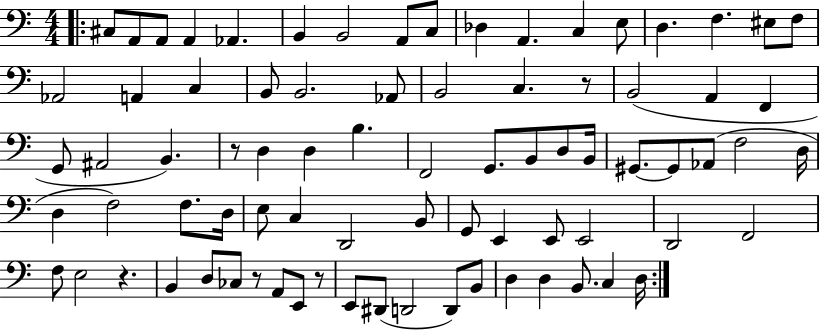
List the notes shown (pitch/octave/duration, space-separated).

C#3/e A2/e A2/e A2/q Ab2/q. B2/q B2/h A2/e C3/e Db3/q A2/q. C3/q E3/e D3/q. F3/q. E#3/e F3/e Ab2/h A2/q C3/q B2/e B2/h. Ab2/e B2/h C3/q. R/e B2/h A2/q F2/q G2/e A#2/h B2/q. R/e D3/q D3/q B3/q. F2/h G2/e. B2/e D3/e B2/s G#2/e. G#2/e Ab2/e F3/h D3/s D3/q F3/h F3/e. D3/s E3/e C3/q D2/h B2/e G2/e E2/q E2/e E2/h D2/h F2/h F3/e E3/h R/q. B2/q D3/e Cb3/e R/e A2/e E2/e R/e E2/e D#2/e D2/h D2/e B2/e D3/q D3/q B2/e. C3/q D3/s